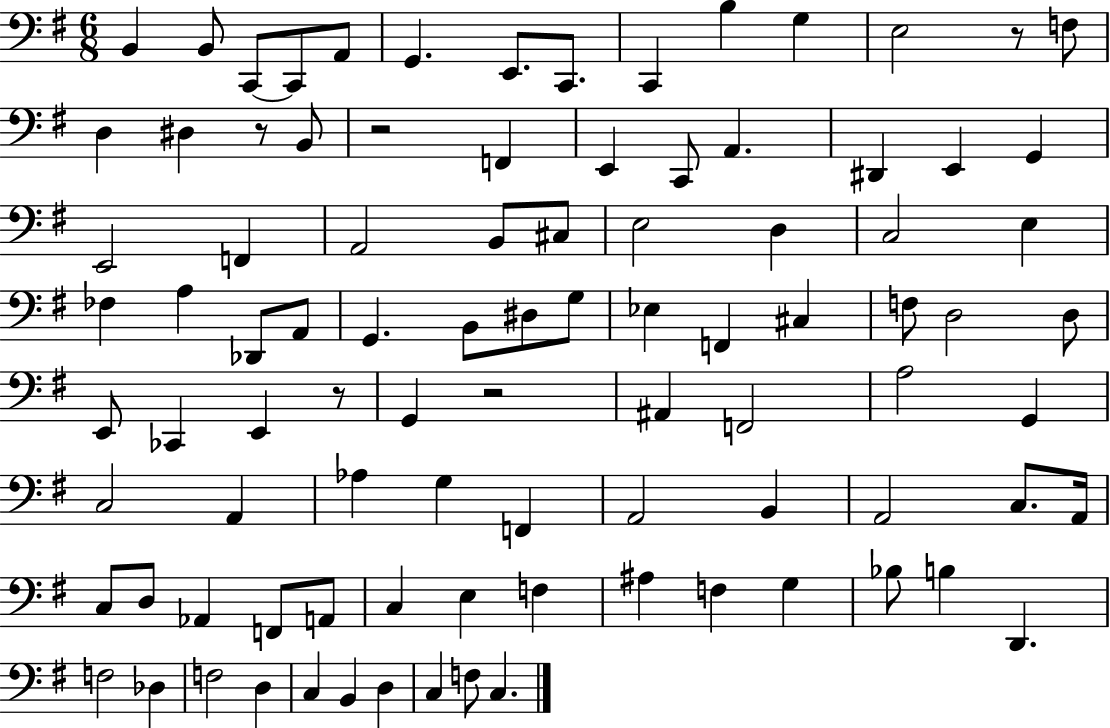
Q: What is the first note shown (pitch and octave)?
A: B2